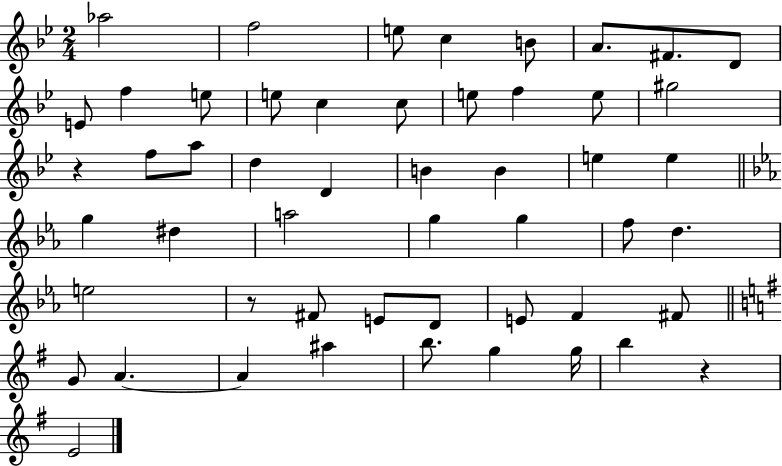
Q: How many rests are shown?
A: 3